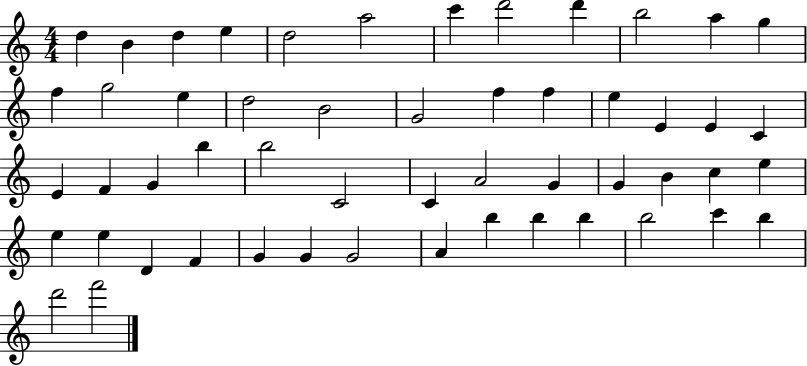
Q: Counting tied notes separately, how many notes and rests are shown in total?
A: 53